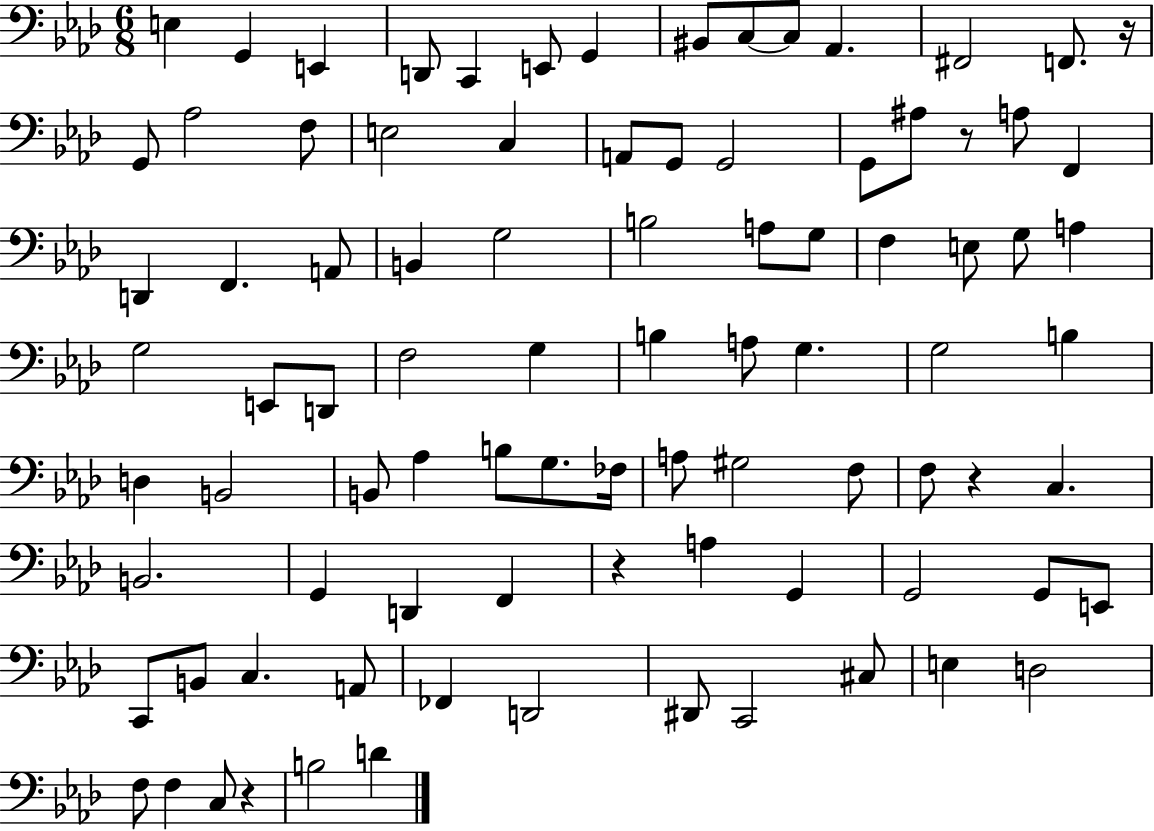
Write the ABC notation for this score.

X:1
T:
M:6/8
L:1/8
K:Ab clef=bass
=E,2 G,,2 =E,,2 | =D,, C,,2 =E,, G,,2 | ^B,, C,- C, A,,3 | ^F,,4 =F,,3/2 z/2 |
G,, A,4 F, | =E,4 C,2 | =A,, G,, G,,4 | G,, ^A, z =A, F,,2 |
=D,,2 F,,3 =A,, | =B,,2 G,4 | =B,4 =A, G, | F,2 =E, G, =A,2 |
G,4 =E,, =D,, | F,4 G,2 | =B,2 =A, G,3 | G,4 =B,2 |
=D,2 =B,,4 | =B,, A,2 =B, G,3/2 _F,/2 | =A, ^G,4 F, | F, z2 C,3 |
=B,,6 | G,,2 =D,,2 F,,2 | z2 =A,2 G,,2 | G,,4 G,, =E,, |
C,, =B,, C,3 =A,, | _F,,2 =D,,4 | ^D,, C,,4 ^C, | =E,2 =D,4 |
F, F,2 C, z2 | =B,4 =D2 |]